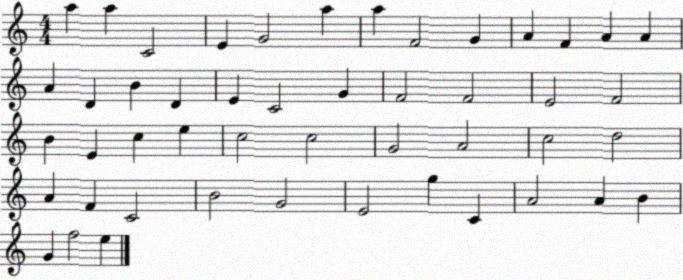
X:1
T:
M:4/4
L:1/8
K:C
a2 a2 C4 | E2 G4 a2 | a2 F4 G2 | A2 F2 A2 A2 |
A2 D2 B2 D2 | E2 C4 G2 | F4 F4 | E4 F4 |
B2 E2 c2 e2 | c4 c4 | G4 A4 | c4 d4 |
A2 F2 C4 | B4 G4 | E4 g2 C2 | A4 A2 B2 |
G2 f4 e2 |]